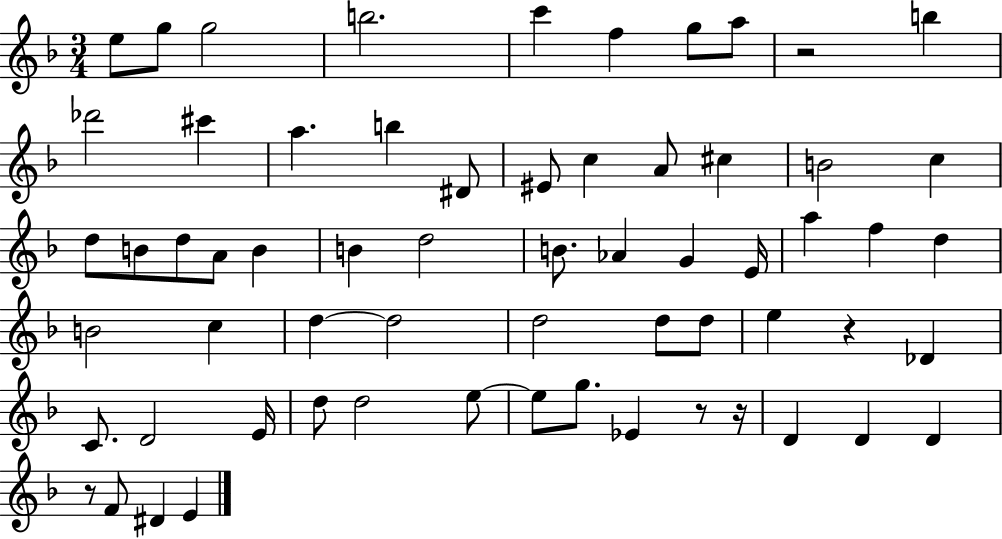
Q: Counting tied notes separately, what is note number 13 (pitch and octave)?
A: B5